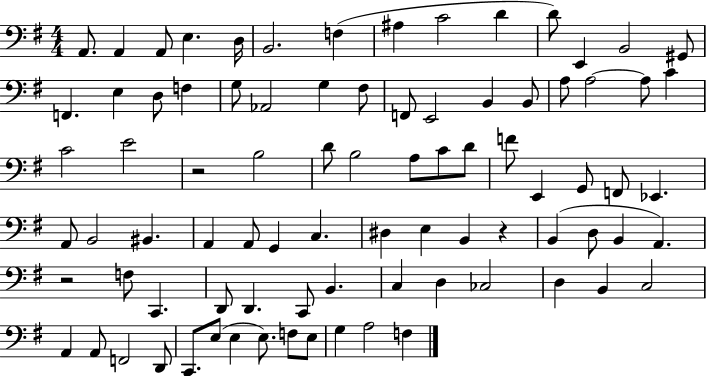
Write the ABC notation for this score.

X:1
T:
M:4/4
L:1/8
K:G clef=bass
A,,3/2 A,,2 A,, E,3 D,/2 | B,,6 (=F,2 | ^A,2 C4 D2 | D) E,,2 B,,4 ^G,, |
=F,,3 E,2 D, =F,2 | G, _A,,4 G,2 F, | =F,, E,,4 B,,2 B,, | A, A,4- A, C2 |
C4 E4 | z4 B,4 | D B,4 A, C D | =F E,,2 G,, =F,, _E,,3 |
A,, B,,4 ^B,,3 | A,,2 A,, G,,2 C,3 | ^D,2 E,2 B,,2 z2 | (B,,2 D, B,,2 A,,3) |
z4 =F, C,,3 | D,, D,,3 C,, B,,3 | C,2 D,2 _C,4 | D,2 B,,2 C,4 |
A,,2 A,, =F,,4 D,, | C,,3/2 (E, E,2 E,3/2) =F, E, | G,2 A,4 =F,2 |]